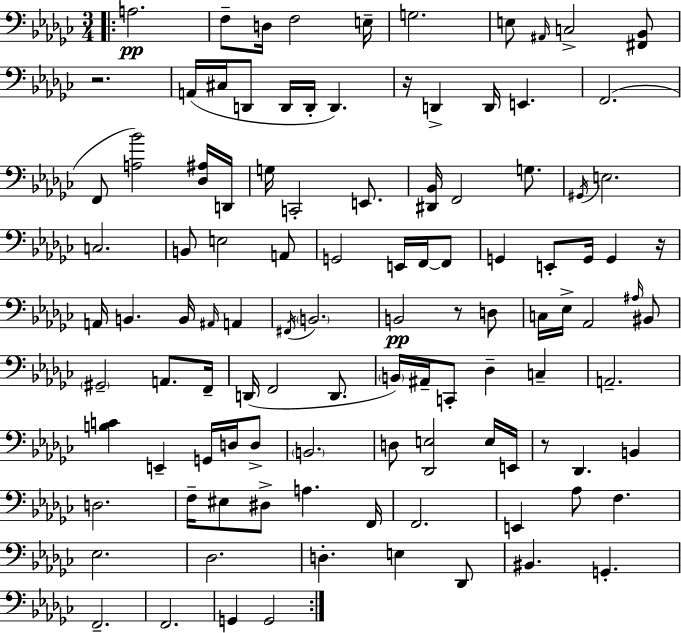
A3/h. F3/e D3/s F3/h E3/s G3/h. E3/e {A#2/s} C3/h [F#2,Bb2]/e R/h. A2/s C#3/s D2/e D2/s D2/s D2/q. R/s D2/q D2/s E2/q. F2/h. F2/e [A3,Bb4]/h [Db3,A#3]/s D2/s G3/s C2/h E2/e. [D#2,Bb2]/s F2/h G3/e. {G#2/s} E3/h. C3/h. B2/e E3/h A2/e G2/h E2/s F2/s F2/e G2/q E2/e G2/s G2/q R/s A2/s B2/q. B2/s {A#2/s} A2/q {F#2/s} B2/h. B2/h R/e D3/e C3/s Eb3/s Ab2/h {A#3/s} B#2/e G#2/h A2/e. F2/s D2/s F2/h D2/e. B2/s A#2/s C2/e Db3/q C3/q A2/h. [B3,C4]/q E2/q G2/s D3/s D3/e B2/h. D3/e [Db2,E3]/h E3/s E2/s R/e Db2/q. B2/q D3/h. F3/s E#3/e D#3/e A3/q. F2/s F2/h. E2/q Ab3/e F3/q. Eb3/h. Db3/h. D3/q. E3/q Db2/e B#2/q. G2/q. F2/h. F2/h. G2/q G2/h